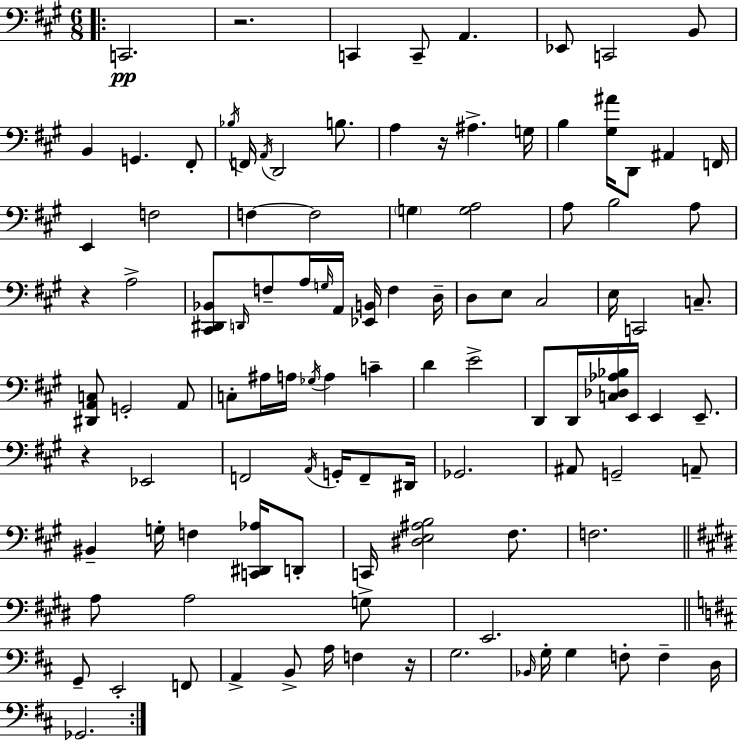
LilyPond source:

{
  \clef bass
  \numericTimeSignature
  \time 6/8
  \key a \major
  \repeat volta 2 { \bar ".|:" c,2.\pp | r2. | c,4 c,8-- a,4. | ees,8 c,2 b,8 | \break b,4 g,4. fis,8-. | \acciaccatura { bes16 } f,16 \acciaccatura { a,16 } d,2 b8. | a4 r16 ais4.-> g16 | b4 <gis ais'>16 d,8 ais,4 f,16 | \break e,4 f2 | f4~ f2 | \parenthesize g4 <g a>2 | a8 b2 a8 | \break r4 a2-> | <cis, dis, bes,>8 \grace { d,16 } f8-- a16 \grace { g16 } a,16 <ees, b,>16 f4 d16-- | d8 e8 cis2 | e16 c,2 c8.-- | \break <dis, a, c>8 g,2-. a,8 | c8-. ais16 a16 \acciaccatura { ges16 } a4 c'4-- | d'4 e'2-> | d,8 d,16 <c des aes bes>16 e,16 e,4 e,8.-- | \break r4 ees,2 | f,2 \acciaccatura { a,16 } g,16-. f,8-- dis,16 | ges,2. | ais,8 g,2-- a,8-- | \break bis,4-- g16-. f4 <c, dis, aes>16 d,8-. | c,16 <dis e ais b>2 fis8. | f2. | \bar "||" \break \key e \major a8 a2 g8-> | e,2. | \bar "||" \break \key d \major g,8-- e,2-. f,8 | a,4-> b,8-> a16 f4 r16 | g2. | \grace { bes,16 } g16-. g4 f8-. f4-- d16 | \break ges,2. | }
}